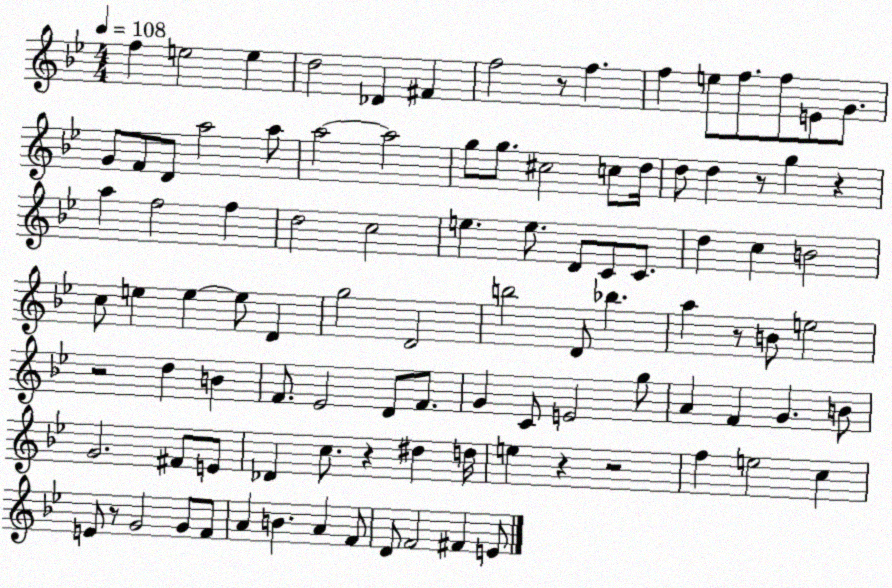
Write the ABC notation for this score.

X:1
T:
M:4/4
L:1/8
Q:1/4=108
K:Bb
f2 =e4 =e2 | d4 _D2 ^F2 | f4 z f3 | f2 =e f3/2 f =E G3/2 |
G F D a4 a | a4- a4 | g g3/2 ^c4 =c d/2 | d d2 z g2 z2 |
a2 f4 f2 | d4 c4 | =e3 =e3/2 D C C3/2 | d2 c2 =B4 |
c =e2 =e2- =e D2 | g4 D4 | =b4 D _b3 | a2 z =B =e4 |
z4 d2 =B2 | F3/2 E4 D F3/2 | G2 C =E4 g | A2 F2 G3 =B |
G6 ^F =E | _D2 c3/2 z2 ^d2 =d/2 | =e2 z2 z4 | f2 =e4 c2 |
=E z G4 G F | A2 =B3 A2 F | D F4 ^F2 =E |]